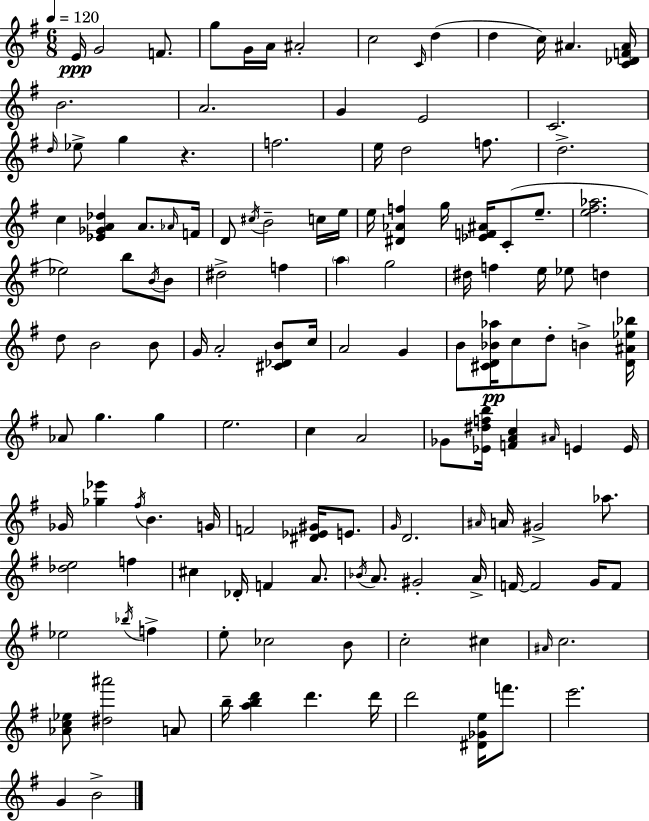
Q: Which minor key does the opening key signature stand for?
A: E minor